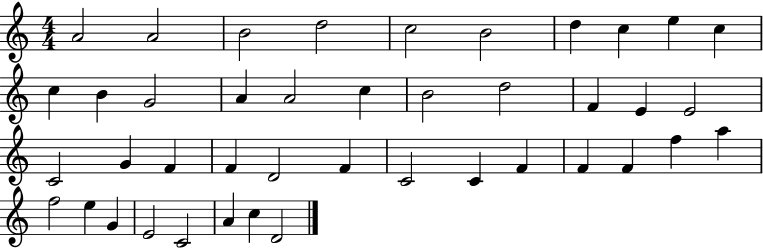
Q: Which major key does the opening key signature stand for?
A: C major